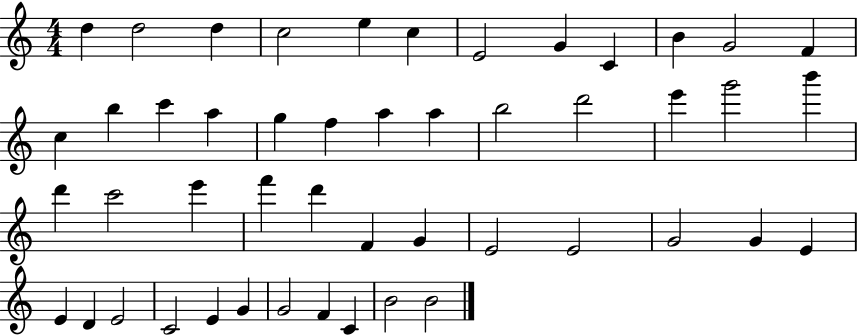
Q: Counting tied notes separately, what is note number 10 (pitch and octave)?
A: B4